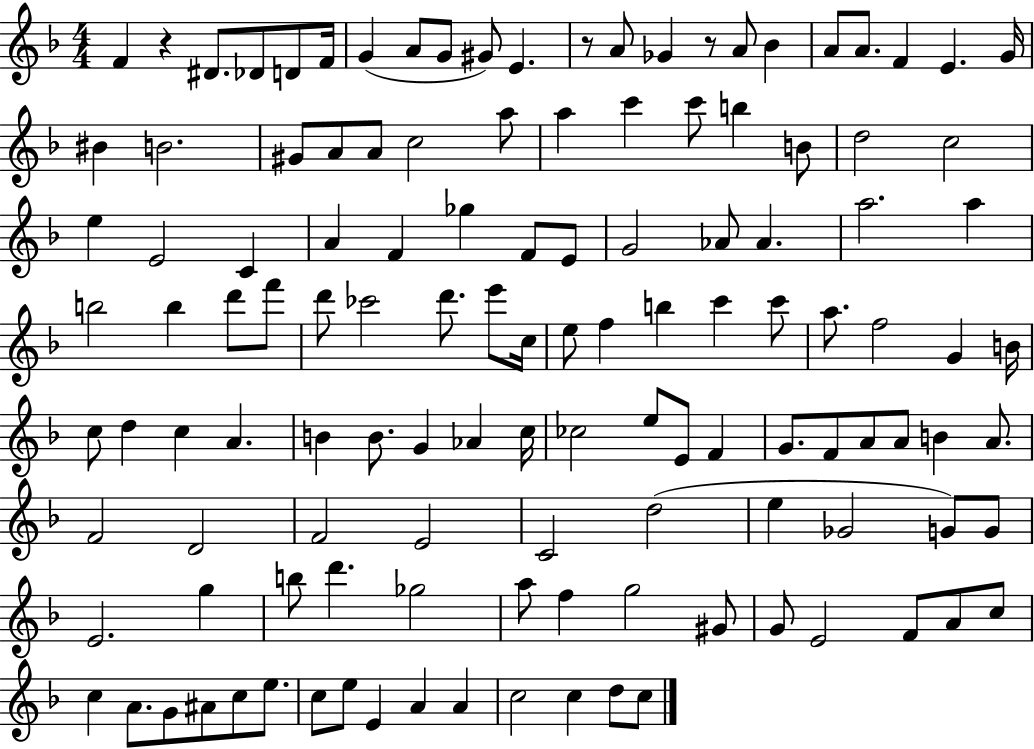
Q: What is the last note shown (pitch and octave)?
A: C5